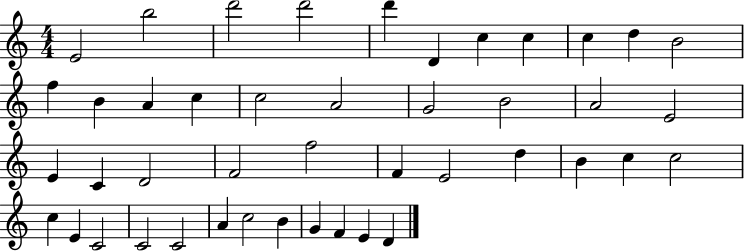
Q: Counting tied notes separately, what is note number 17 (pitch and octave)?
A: A4